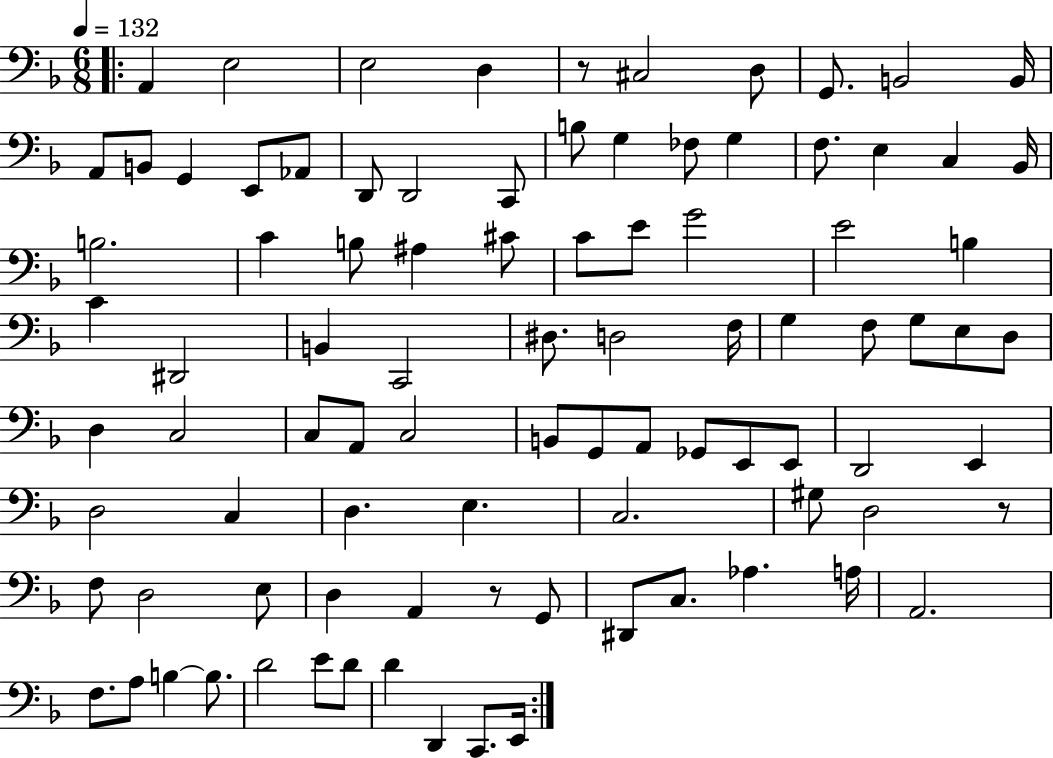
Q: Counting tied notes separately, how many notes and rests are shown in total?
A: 92